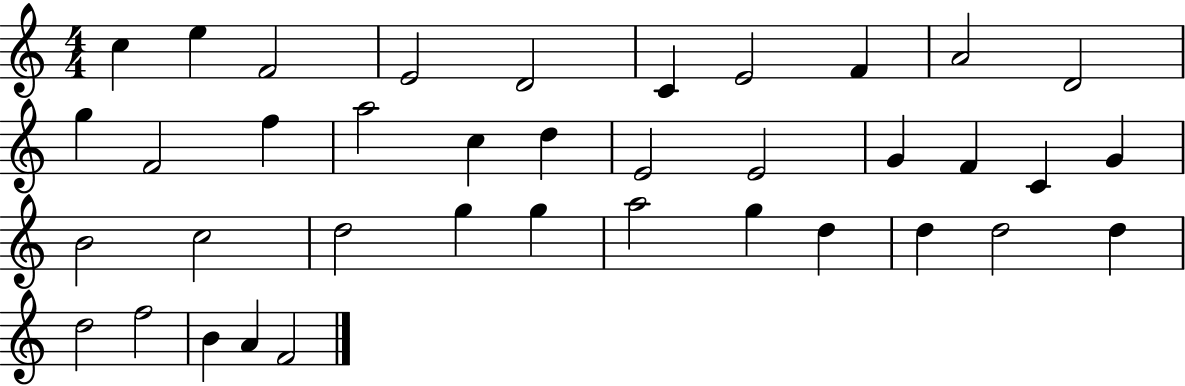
{
  \clef treble
  \numericTimeSignature
  \time 4/4
  \key c \major
  c''4 e''4 f'2 | e'2 d'2 | c'4 e'2 f'4 | a'2 d'2 | \break g''4 f'2 f''4 | a''2 c''4 d''4 | e'2 e'2 | g'4 f'4 c'4 g'4 | \break b'2 c''2 | d''2 g''4 g''4 | a''2 g''4 d''4 | d''4 d''2 d''4 | \break d''2 f''2 | b'4 a'4 f'2 | \bar "|."
}